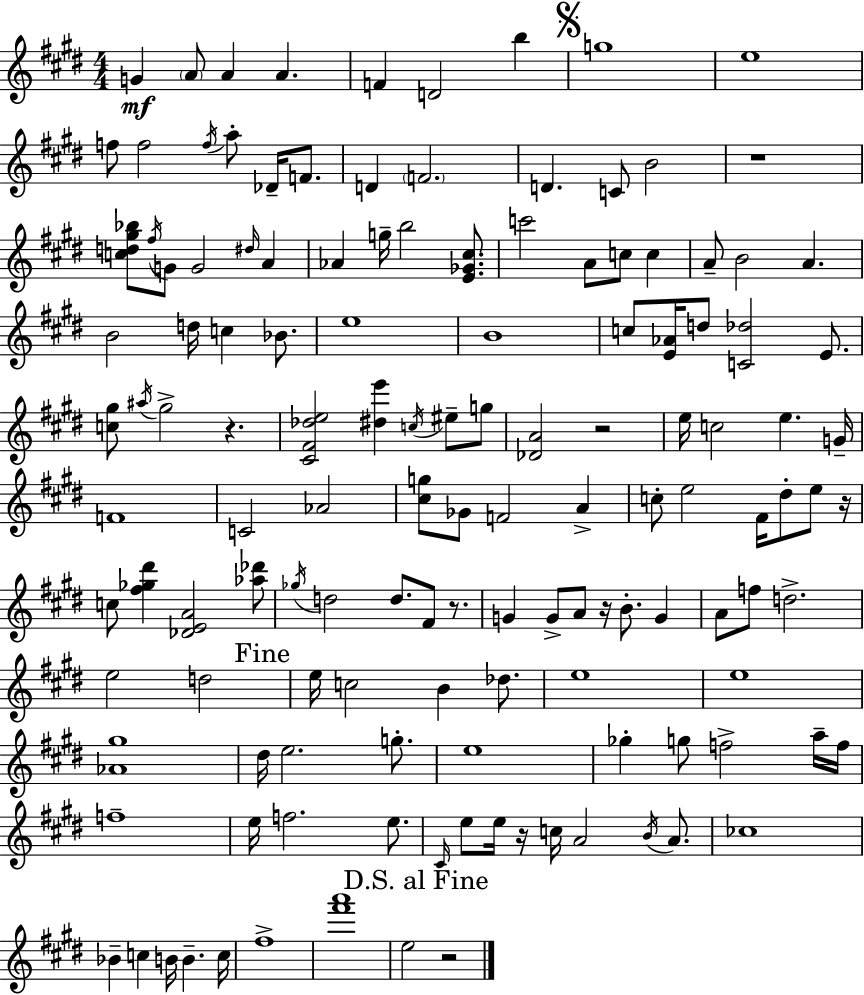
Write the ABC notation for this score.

X:1
T:
M:4/4
L:1/8
K:E
!mf!=G2 A A2 A3 | =F2 =D4 b2 !segno!| =g8 | e8 |
=f =f4 {/=f/2} .a !tenuto!_D/2 =F3/2 | =D2 =F6 | =D3 =C B4 | z8 |
[=c=dg_b] {/f/2} =G =G4 {^d/2} A2 | _A2 !tenuto!=g/2 b4 [E_Gc]3/2 | =c'4 A =c =c2 | !tenuto!A B4 A3 |
B4 =d/2 =c2 _B3/2 | e8 | B8 | =c [E_A]/2 =d [=C_d]4 E3/2 |
[=cg] {/^a/2} !accent!g4 z3 | [CF_de]4 [^de']2 {/=c/2} !tenuto!^e =g | [_DA]4 z4 | e/2 =c4 e3 !tenuto!=G/2 |
=F8 | =C4 _A4 | [c=g] _G =F4 !accent!A2 | .=c e4 F/2 .d e z/2 |
=c [f_gd']2 [_DEA]4 [_a_d'] | {/_g/2} =d4 =d3/2 F z3/2 | =G2 !accent!=G A z/2 .B3/2 =G2 | A =f !accent!=d6 |
e4 =d4 "^Fine"| e/2 =c4 B2 _d3/2 | e8 | e8 |
[_Ag]8 | d/2 e6 .=g3/2 | e8 | ._g2 =g !accent!=f4 !tenuto!a/2 =f/2 |
!tenuto!=f8 | e/2 =f6 e3/2 | {C/2} e e/2 z/2 =c/2 A4 {/B/2} A3/2 | _c8 |
!tenuto!_B2 =c2 =B/2 !tenuto!=B3 =c/2 | !accent!f8 | [f'a']8 | e4 z4 "^D.S. al Fine"|]